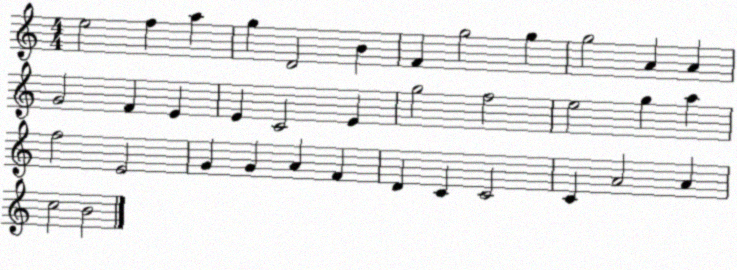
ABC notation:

X:1
T:
M:4/4
L:1/8
K:C
e4 f2 a2 | g2 D4 B2 | F2 g4 g2 | g4 A2 A2 |
G4 F2 E2 | E2 C4 E2 | g4 f4 | e4 g2 a2 |
f4 E4 | G2 G2 A2 F2 | D2 C2 C4 | C2 A4 A2 |
c4 B4 |]